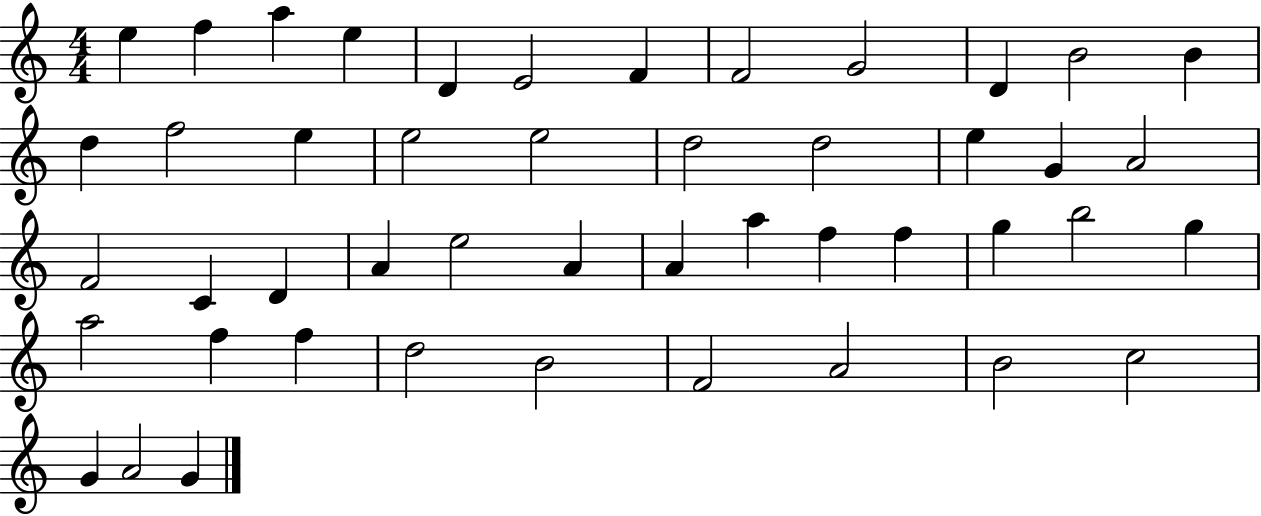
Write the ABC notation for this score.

X:1
T:
M:4/4
L:1/8
K:C
e2 f2 a2 e2 | D2 E4 F2 | F4 G4 | D2 B4 B2 |
d2 f4 e2 | e4 e4 | d4 d4 | e2 G2 A4 |
F4 C2 D2 | A2 e4 A2 | A2 a2 f2 f2 | g2 b4 g2 |
a4 f2 f2 | d4 B4 | F4 A4 | B4 c4 |
G2 A4 G2 |]